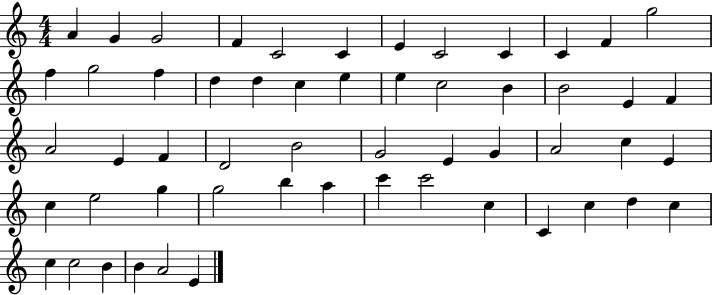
A4/q G4/q G4/h F4/q C4/h C4/q E4/q C4/h C4/q C4/q F4/q G5/h F5/q G5/h F5/q D5/q D5/q C5/q E5/q E5/q C5/h B4/q B4/h E4/q F4/q A4/h E4/q F4/q D4/h B4/h G4/h E4/q G4/q A4/h C5/q E4/q C5/q E5/h G5/q G5/h B5/q A5/q C6/q C6/h C5/q C4/q C5/q D5/q C5/q C5/q C5/h B4/q B4/q A4/h E4/q